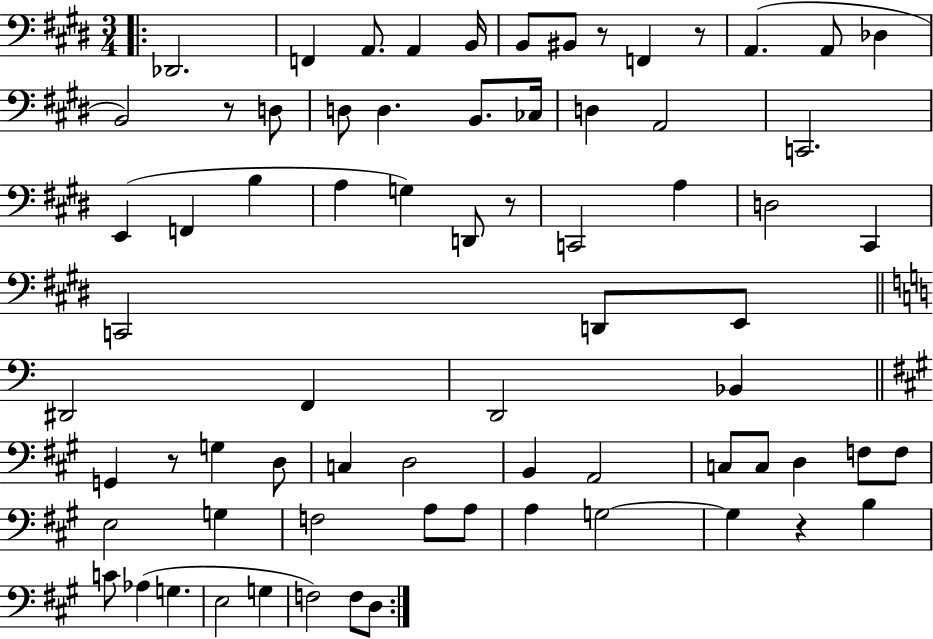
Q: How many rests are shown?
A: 6